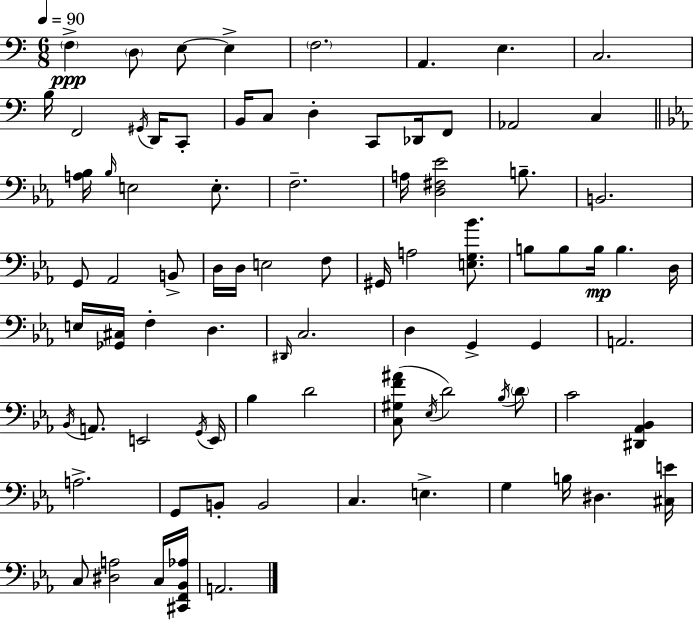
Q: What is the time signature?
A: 6/8